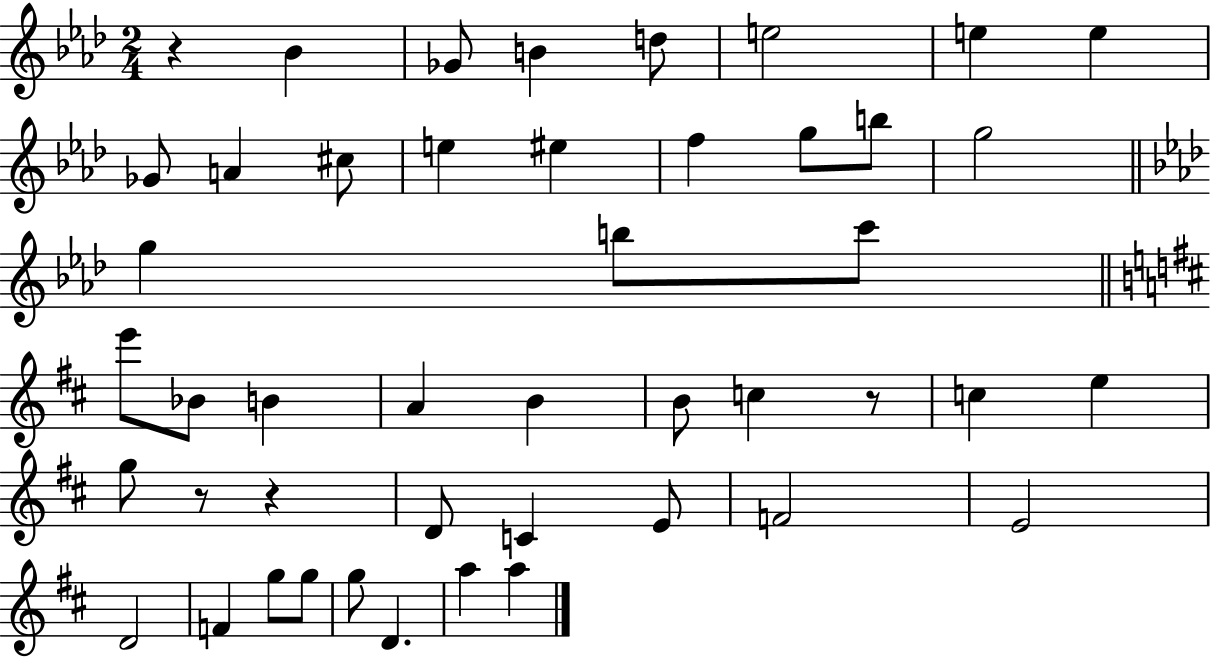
R/q Bb4/q Gb4/e B4/q D5/e E5/h E5/q E5/q Gb4/e A4/q C#5/e E5/q E#5/q F5/q G5/e B5/e G5/h G5/q B5/e C6/e E6/e Bb4/e B4/q A4/q B4/q B4/e C5/q R/e C5/q E5/q G5/e R/e R/q D4/e C4/q E4/e F4/h E4/h D4/h F4/q G5/e G5/e G5/e D4/q. A5/q A5/q